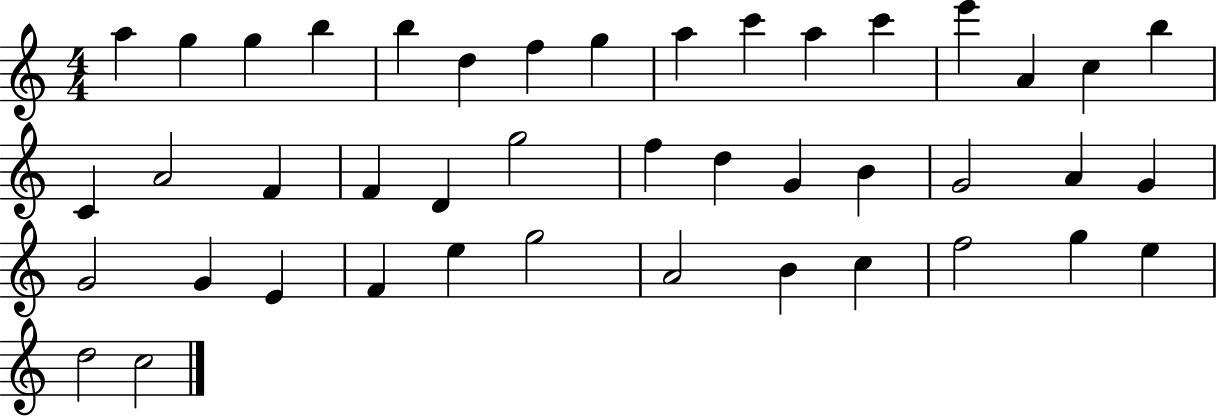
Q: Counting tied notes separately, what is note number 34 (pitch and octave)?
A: E5